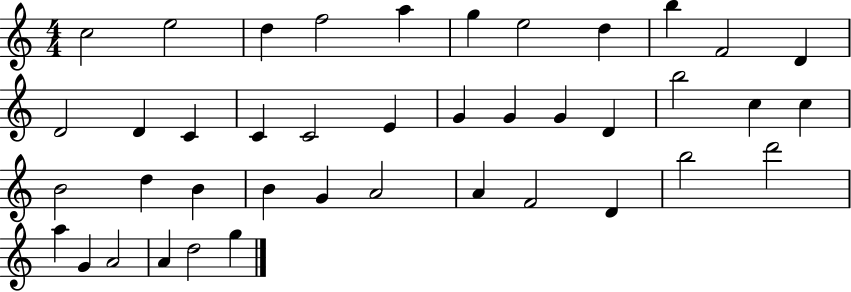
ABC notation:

X:1
T:
M:4/4
L:1/8
K:C
c4 e4 | d2 f4 a2 | g2 e4 d2 | b2 F4 D2 |
D4 D2 C2 | C2 C4 E2 | G2 G2 G2 D2 | b4 c2 c2 |
B4 d2 B2 | B2 G2 A4 | A2 F4 D2 | b4 d'4 |
a2 G2 A4 | A2 d4 g2 |]